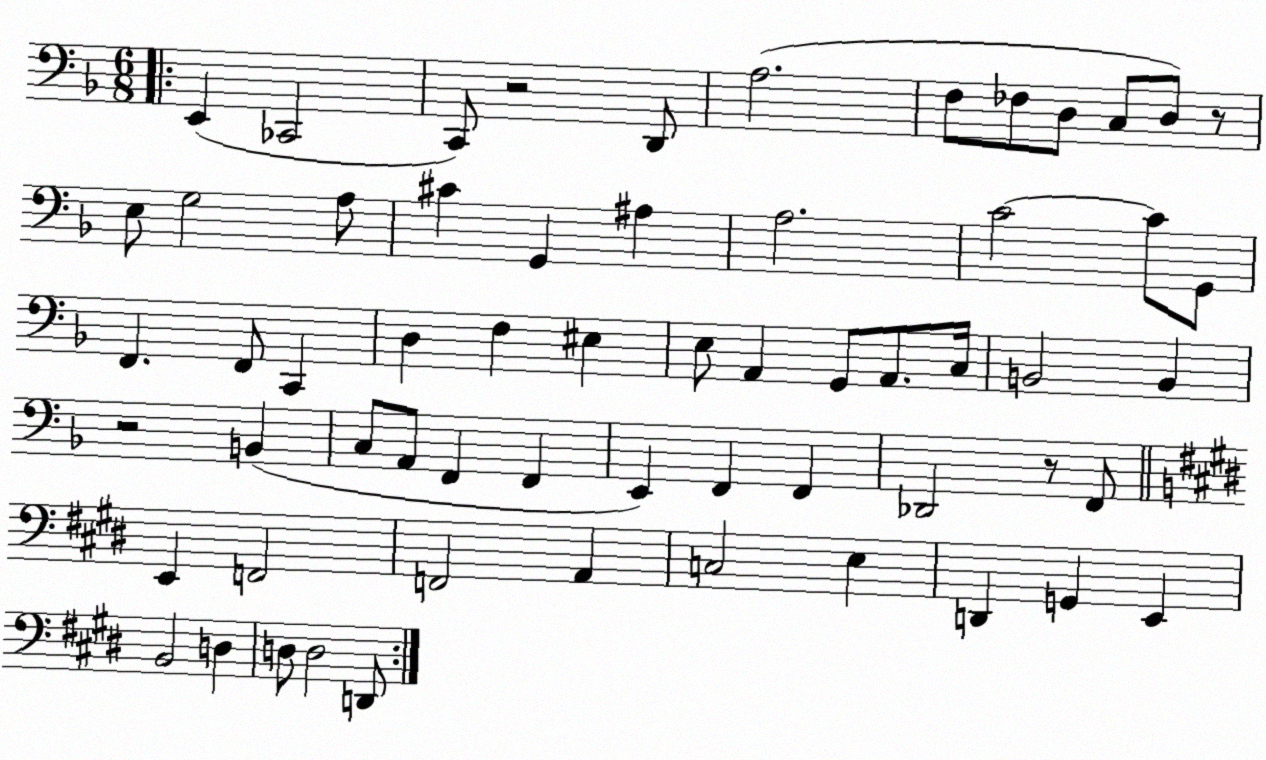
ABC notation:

X:1
T:
M:6/8
L:1/8
K:F clef=bass
|: (E,,2 _C,,4 | C,,) z4 D,, | (A,6 | F, _F, D, C, D,) z |
E, G,4 A, | ^C2 G,,2 ^A,2 | A,6 | C4- C G,, |
F,,3 F,, C,,2 | D,2 F,2 ^E,2 | E, A,,2 G,, A,,3/2 C,/2 | =B,,4 =B,,2 |
z4 (=B,,2 | C, A,, F,,2 F,,2 | E,,2) F,,2 F,,2 | _D,,4 z F,, ||
K:E clef=bass
E,,2 =F,,4 | =F,,4 A,,2 | =C,4 E,2 | =D,,2 =G,,2 E,,2 |
B,,4 =D,2 | =D, =D,4 =D,, :|